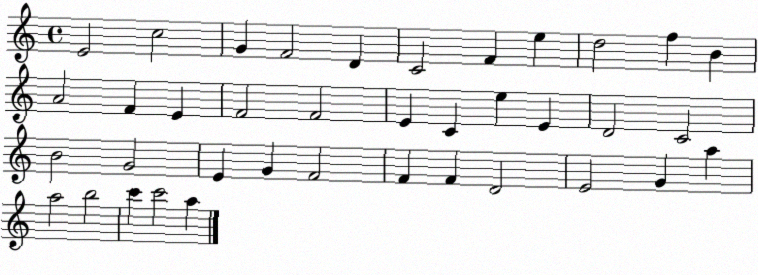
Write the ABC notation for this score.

X:1
T:
M:C
L:1/8
K:C
E4 c4 | G2 F4 D2 | C4 F2 e2 | d4 f2 B2 |
A4 F2 E2 | F4 F4 | E2 C2 e2 E2 | D4 C4 |
B4 G4 | E2 G2 F4 | F2 F2 D4 | E4 G2 a2 |
a4 b4 | c'2 c'4 a2 |]